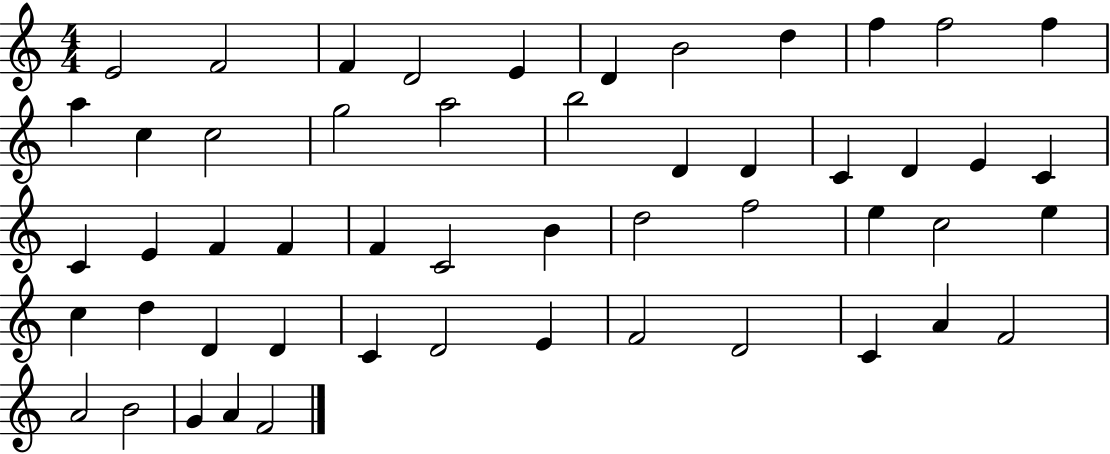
{
  \clef treble
  \numericTimeSignature
  \time 4/4
  \key c \major
  e'2 f'2 | f'4 d'2 e'4 | d'4 b'2 d''4 | f''4 f''2 f''4 | \break a''4 c''4 c''2 | g''2 a''2 | b''2 d'4 d'4 | c'4 d'4 e'4 c'4 | \break c'4 e'4 f'4 f'4 | f'4 c'2 b'4 | d''2 f''2 | e''4 c''2 e''4 | \break c''4 d''4 d'4 d'4 | c'4 d'2 e'4 | f'2 d'2 | c'4 a'4 f'2 | \break a'2 b'2 | g'4 a'4 f'2 | \bar "|."
}